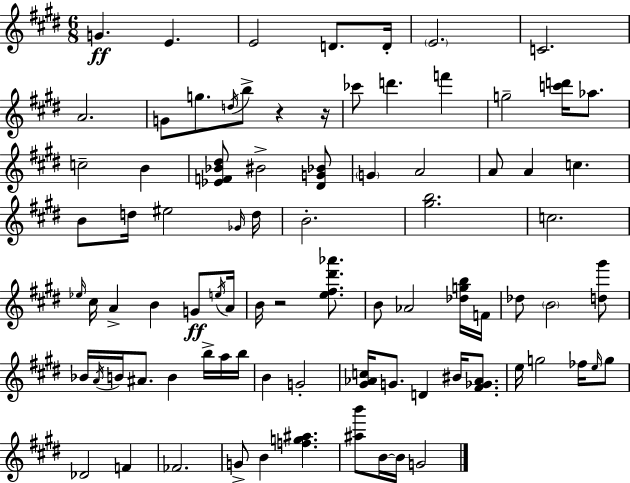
G4/q. E4/q. E4/h D4/e. D4/s E4/h. C4/h. A4/h. G4/e G5/e. {D5/s} B5/e R/q R/s Cb6/e D6/q. F6/q G5/h [C6,D6]/s Ab5/e. C5/h B4/q [Eb4,F4,Bb4,D#5]/e B#4/h [D#4,G4,Bb4]/e G4/q A4/h A4/e A4/q C5/q. B4/e D5/s E#5/h {Gb4/s} D5/s B4/h. [G#5,B5]/h. C5/h. {Eb5/s} C#5/s A4/q B4/q G4/e {E5/s} A4/s B4/s R/h [E5,F#5,D#6,Ab6]/e. B4/e Ab4/h [Db5,G5,B5]/s F4/s Db5/e B4/h [D5,G#6]/e Bb4/s {A4/s} B4/s A#4/e. B4/q B5/s A5/s B5/s B4/q G4/h [G#4,Ab4,C5]/s G4/e. D4/q B#4/s [F#4,Gb4,Ab4]/e. E5/s G5/h Fb5/s {E5/s} G5/e Db4/h F4/q Fb4/h. G4/e B4/q [F5,G5,A#5]/q. [A#5,B6]/e B4/s B4/s G4/h